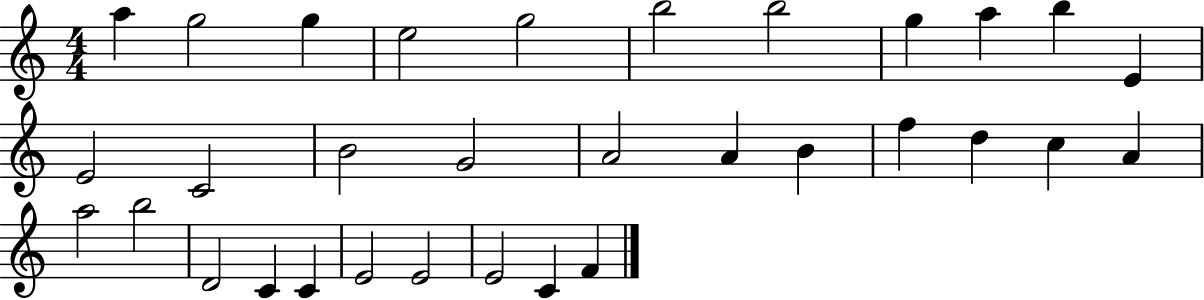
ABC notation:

X:1
T:
M:4/4
L:1/8
K:C
a2 g4 g2 | e4 g4 | b4 b4 | g2 a2 b2 E2 |
E4 C4 | B4 G4 | A4 A2 B2 | f2 d2 c2 A2 |
a4 b4 | D4 C2 C2 | E4 E4 | E4 C2 F2 |]